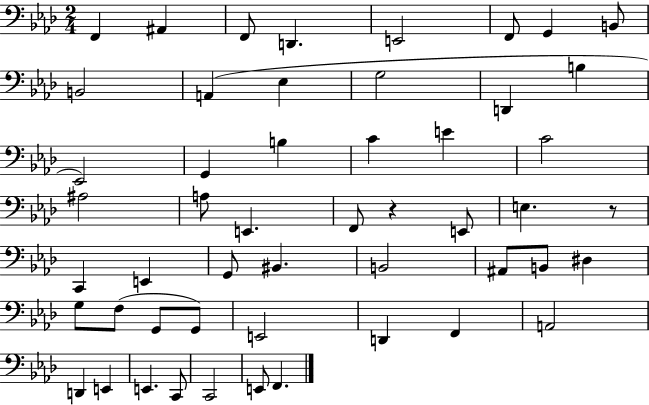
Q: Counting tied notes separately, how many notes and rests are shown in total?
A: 51